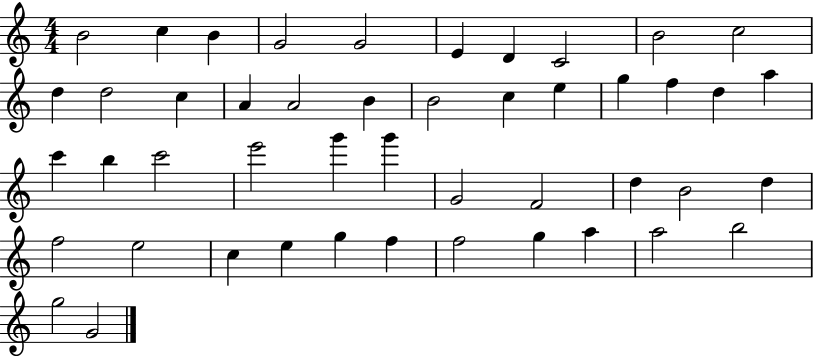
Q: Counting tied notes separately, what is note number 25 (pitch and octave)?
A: B5